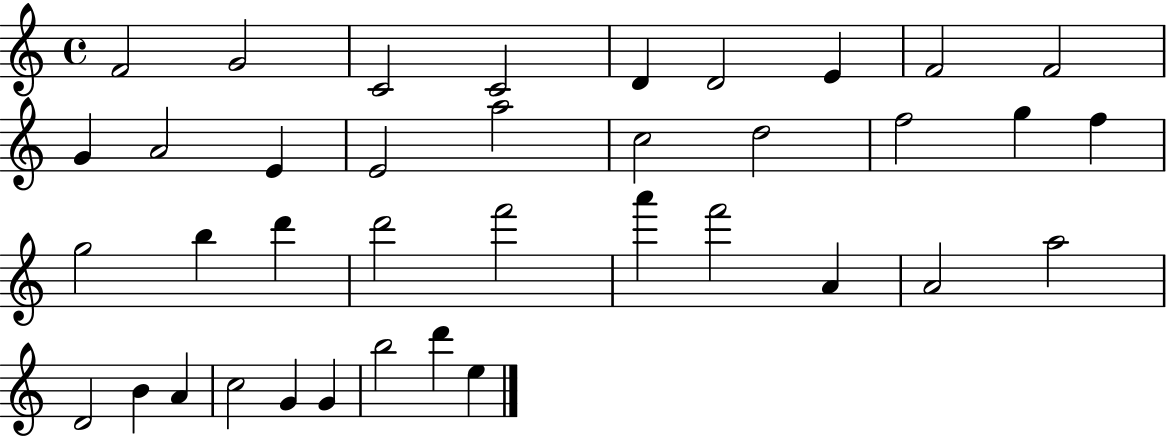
{
  \clef treble
  \time 4/4
  \defaultTimeSignature
  \key c \major
  f'2 g'2 | c'2 c'2 | d'4 d'2 e'4 | f'2 f'2 | \break g'4 a'2 e'4 | e'2 a''2 | c''2 d''2 | f''2 g''4 f''4 | \break g''2 b''4 d'''4 | d'''2 f'''2 | a'''4 f'''2 a'4 | a'2 a''2 | \break d'2 b'4 a'4 | c''2 g'4 g'4 | b''2 d'''4 e''4 | \bar "|."
}